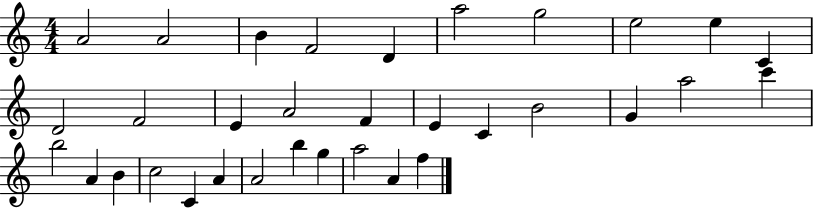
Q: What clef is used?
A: treble